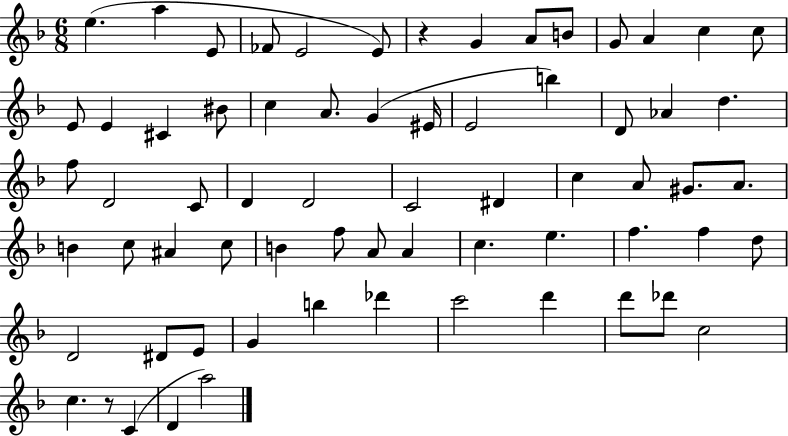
{
  \clef treble
  \numericTimeSignature
  \time 6/8
  \key f \major
  e''4.( a''4 e'8 | fes'8 e'2 e'8) | r4 g'4 a'8 b'8 | g'8 a'4 c''4 c''8 | \break e'8 e'4 cis'4 bis'8 | c''4 a'8. g'4( eis'16 | e'2 b''4) | d'8 aes'4 d''4. | \break f''8 d'2 c'8 | d'4 d'2 | c'2 dis'4 | c''4 a'8 gis'8. a'8. | \break b'4 c''8 ais'4 c''8 | b'4 f''8 a'8 a'4 | c''4. e''4. | f''4. f''4 d''8 | \break d'2 dis'8 e'8 | g'4 b''4 des'''4 | c'''2 d'''4 | d'''8 des'''8 c''2 | \break c''4. r8 c'4( | d'4 a''2) | \bar "|."
}